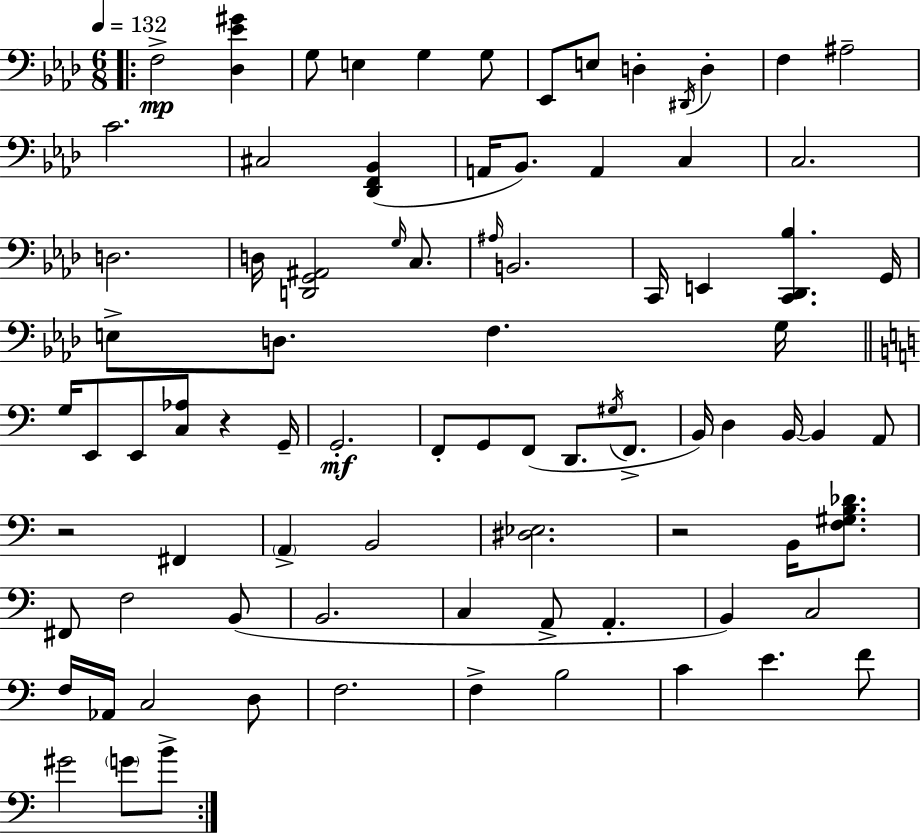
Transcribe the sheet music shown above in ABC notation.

X:1
T:
M:6/8
L:1/8
Q:1/4=132
K:Ab clef=bass
|: !mp!!accent!F,4 [D,E^G]2 | G, =E,2 G,2 G, | E,, =E, .=D,2 {/^D,,/2} .=D,2 | F,2 !tenuto!^A,4 |
C6 | ^C,4 ([D,,F,,B,,]2 | =A,,/2 B,,3/2) =A,,2 C,2 | C,6 |
=D,6 | =D,/2 [=D,,G,,^A,,]4 {G,/2} C,3/2 | {^A,/2} =B,,6 | C,,/2 =E,,2 [C,,D,,B,]3 G,,/2 |
!accent!=E, =D,3/2 F,3 G,/2 ||
K:C clef=bass
G,/2 E,, E,, [C,_A,] z2 !tenuto!G,,/2 | !mf!.G,,6 | .F,, G,, (F,, D,,3/2 {/^G,/2} !accent!F,,3/2 | B,,/2) D,2 B,,/2- B,,2 A,, |
z4 ^F,,2 | !accent!A,,2 B,,4 | [^D,_E,]6 | z4 B,,/2 [F,^G,B,_D]3/2 |
^F,, =F,4 (B,, | B,,6 | C,2 !accent!A,, .A,,3 | B,,2) C,4 |
F,/2 _A,,/2 C,4 D, | F,6 | !accent!F,2 B,4 | C2 E3 F |
^G4 =G !accent!B :|